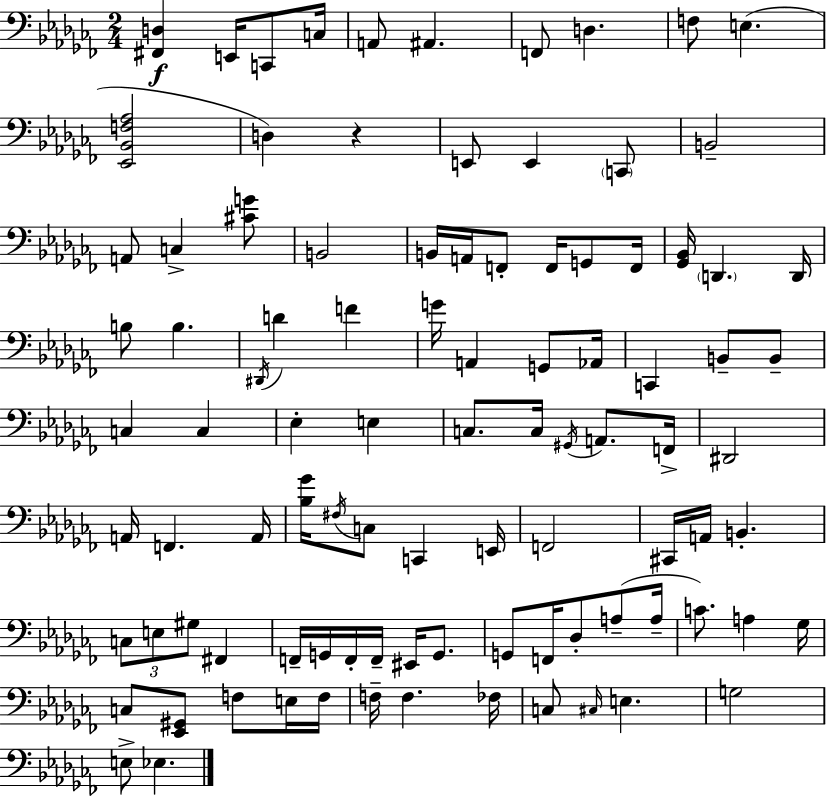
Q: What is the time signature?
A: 2/4